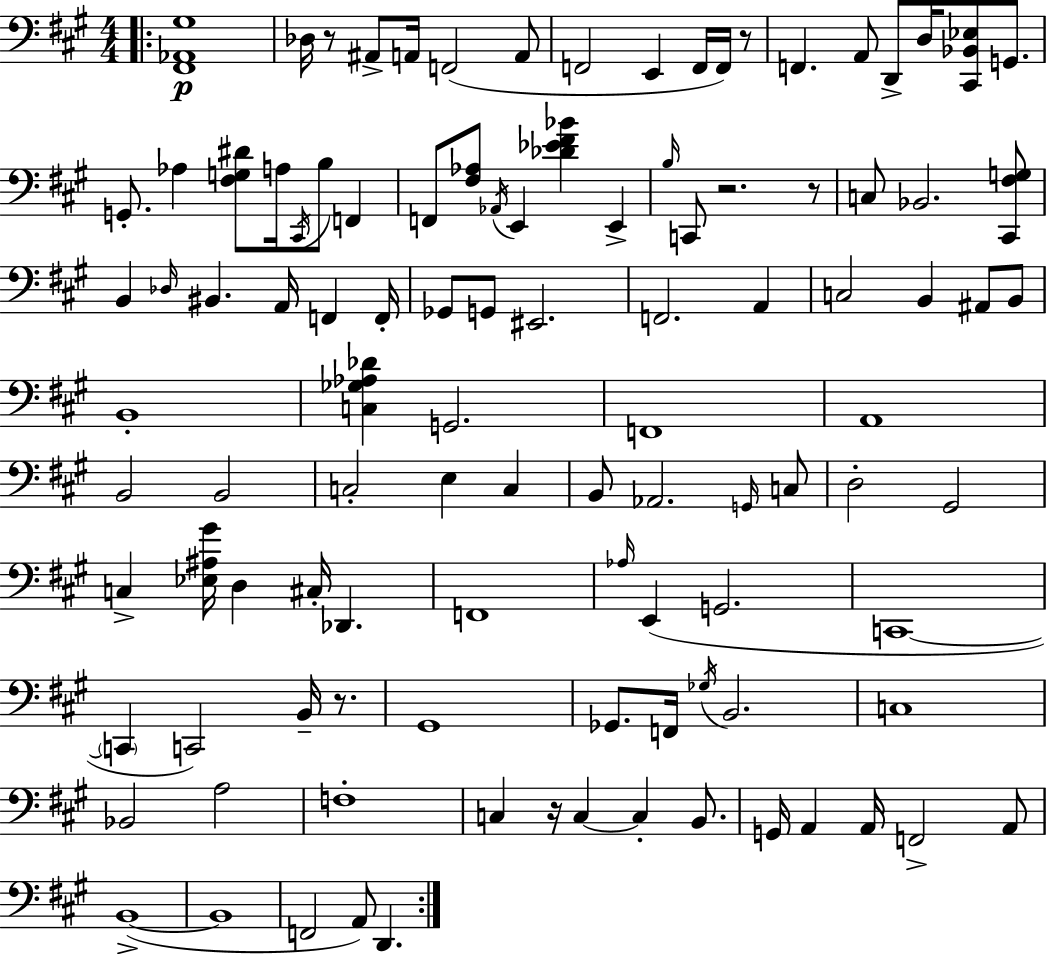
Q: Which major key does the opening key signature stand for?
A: A major